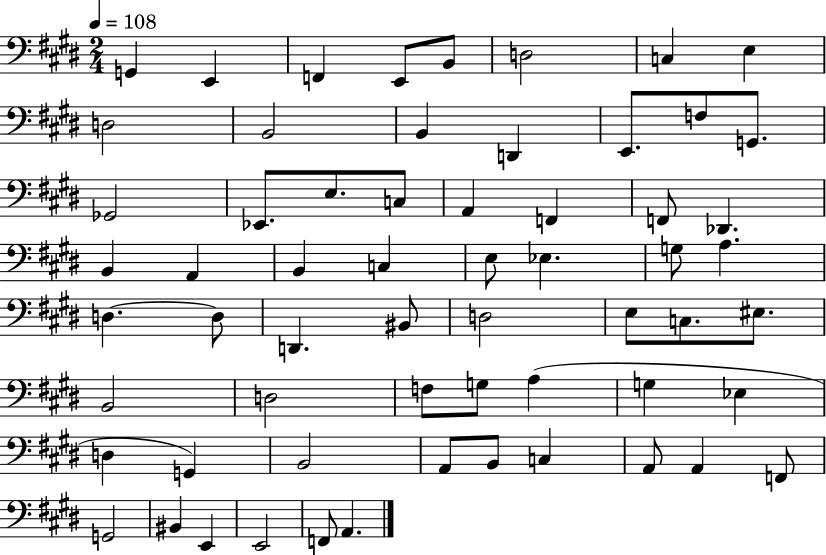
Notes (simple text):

G2/q E2/q F2/q E2/e B2/e D3/h C3/q E3/q D3/h B2/h B2/q D2/q E2/e. F3/e G2/e. Gb2/h Eb2/e. E3/e. C3/e A2/q F2/q F2/e Db2/q. B2/q A2/q B2/q C3/q E3/e Eb3/q. G3/e A3/q. D3/q. D3/e D2/q. B#2/e D3/h E3/e C3/e. E#3/e. B2/h D3/h F3/e G3/e A3/q G3/q Eb3/q D3/q G2/q B2/h A2/e B2/e C3/q A2/e A2/q F2/e G2/h B#2/q E2/q E2/h F2/e A2/q.